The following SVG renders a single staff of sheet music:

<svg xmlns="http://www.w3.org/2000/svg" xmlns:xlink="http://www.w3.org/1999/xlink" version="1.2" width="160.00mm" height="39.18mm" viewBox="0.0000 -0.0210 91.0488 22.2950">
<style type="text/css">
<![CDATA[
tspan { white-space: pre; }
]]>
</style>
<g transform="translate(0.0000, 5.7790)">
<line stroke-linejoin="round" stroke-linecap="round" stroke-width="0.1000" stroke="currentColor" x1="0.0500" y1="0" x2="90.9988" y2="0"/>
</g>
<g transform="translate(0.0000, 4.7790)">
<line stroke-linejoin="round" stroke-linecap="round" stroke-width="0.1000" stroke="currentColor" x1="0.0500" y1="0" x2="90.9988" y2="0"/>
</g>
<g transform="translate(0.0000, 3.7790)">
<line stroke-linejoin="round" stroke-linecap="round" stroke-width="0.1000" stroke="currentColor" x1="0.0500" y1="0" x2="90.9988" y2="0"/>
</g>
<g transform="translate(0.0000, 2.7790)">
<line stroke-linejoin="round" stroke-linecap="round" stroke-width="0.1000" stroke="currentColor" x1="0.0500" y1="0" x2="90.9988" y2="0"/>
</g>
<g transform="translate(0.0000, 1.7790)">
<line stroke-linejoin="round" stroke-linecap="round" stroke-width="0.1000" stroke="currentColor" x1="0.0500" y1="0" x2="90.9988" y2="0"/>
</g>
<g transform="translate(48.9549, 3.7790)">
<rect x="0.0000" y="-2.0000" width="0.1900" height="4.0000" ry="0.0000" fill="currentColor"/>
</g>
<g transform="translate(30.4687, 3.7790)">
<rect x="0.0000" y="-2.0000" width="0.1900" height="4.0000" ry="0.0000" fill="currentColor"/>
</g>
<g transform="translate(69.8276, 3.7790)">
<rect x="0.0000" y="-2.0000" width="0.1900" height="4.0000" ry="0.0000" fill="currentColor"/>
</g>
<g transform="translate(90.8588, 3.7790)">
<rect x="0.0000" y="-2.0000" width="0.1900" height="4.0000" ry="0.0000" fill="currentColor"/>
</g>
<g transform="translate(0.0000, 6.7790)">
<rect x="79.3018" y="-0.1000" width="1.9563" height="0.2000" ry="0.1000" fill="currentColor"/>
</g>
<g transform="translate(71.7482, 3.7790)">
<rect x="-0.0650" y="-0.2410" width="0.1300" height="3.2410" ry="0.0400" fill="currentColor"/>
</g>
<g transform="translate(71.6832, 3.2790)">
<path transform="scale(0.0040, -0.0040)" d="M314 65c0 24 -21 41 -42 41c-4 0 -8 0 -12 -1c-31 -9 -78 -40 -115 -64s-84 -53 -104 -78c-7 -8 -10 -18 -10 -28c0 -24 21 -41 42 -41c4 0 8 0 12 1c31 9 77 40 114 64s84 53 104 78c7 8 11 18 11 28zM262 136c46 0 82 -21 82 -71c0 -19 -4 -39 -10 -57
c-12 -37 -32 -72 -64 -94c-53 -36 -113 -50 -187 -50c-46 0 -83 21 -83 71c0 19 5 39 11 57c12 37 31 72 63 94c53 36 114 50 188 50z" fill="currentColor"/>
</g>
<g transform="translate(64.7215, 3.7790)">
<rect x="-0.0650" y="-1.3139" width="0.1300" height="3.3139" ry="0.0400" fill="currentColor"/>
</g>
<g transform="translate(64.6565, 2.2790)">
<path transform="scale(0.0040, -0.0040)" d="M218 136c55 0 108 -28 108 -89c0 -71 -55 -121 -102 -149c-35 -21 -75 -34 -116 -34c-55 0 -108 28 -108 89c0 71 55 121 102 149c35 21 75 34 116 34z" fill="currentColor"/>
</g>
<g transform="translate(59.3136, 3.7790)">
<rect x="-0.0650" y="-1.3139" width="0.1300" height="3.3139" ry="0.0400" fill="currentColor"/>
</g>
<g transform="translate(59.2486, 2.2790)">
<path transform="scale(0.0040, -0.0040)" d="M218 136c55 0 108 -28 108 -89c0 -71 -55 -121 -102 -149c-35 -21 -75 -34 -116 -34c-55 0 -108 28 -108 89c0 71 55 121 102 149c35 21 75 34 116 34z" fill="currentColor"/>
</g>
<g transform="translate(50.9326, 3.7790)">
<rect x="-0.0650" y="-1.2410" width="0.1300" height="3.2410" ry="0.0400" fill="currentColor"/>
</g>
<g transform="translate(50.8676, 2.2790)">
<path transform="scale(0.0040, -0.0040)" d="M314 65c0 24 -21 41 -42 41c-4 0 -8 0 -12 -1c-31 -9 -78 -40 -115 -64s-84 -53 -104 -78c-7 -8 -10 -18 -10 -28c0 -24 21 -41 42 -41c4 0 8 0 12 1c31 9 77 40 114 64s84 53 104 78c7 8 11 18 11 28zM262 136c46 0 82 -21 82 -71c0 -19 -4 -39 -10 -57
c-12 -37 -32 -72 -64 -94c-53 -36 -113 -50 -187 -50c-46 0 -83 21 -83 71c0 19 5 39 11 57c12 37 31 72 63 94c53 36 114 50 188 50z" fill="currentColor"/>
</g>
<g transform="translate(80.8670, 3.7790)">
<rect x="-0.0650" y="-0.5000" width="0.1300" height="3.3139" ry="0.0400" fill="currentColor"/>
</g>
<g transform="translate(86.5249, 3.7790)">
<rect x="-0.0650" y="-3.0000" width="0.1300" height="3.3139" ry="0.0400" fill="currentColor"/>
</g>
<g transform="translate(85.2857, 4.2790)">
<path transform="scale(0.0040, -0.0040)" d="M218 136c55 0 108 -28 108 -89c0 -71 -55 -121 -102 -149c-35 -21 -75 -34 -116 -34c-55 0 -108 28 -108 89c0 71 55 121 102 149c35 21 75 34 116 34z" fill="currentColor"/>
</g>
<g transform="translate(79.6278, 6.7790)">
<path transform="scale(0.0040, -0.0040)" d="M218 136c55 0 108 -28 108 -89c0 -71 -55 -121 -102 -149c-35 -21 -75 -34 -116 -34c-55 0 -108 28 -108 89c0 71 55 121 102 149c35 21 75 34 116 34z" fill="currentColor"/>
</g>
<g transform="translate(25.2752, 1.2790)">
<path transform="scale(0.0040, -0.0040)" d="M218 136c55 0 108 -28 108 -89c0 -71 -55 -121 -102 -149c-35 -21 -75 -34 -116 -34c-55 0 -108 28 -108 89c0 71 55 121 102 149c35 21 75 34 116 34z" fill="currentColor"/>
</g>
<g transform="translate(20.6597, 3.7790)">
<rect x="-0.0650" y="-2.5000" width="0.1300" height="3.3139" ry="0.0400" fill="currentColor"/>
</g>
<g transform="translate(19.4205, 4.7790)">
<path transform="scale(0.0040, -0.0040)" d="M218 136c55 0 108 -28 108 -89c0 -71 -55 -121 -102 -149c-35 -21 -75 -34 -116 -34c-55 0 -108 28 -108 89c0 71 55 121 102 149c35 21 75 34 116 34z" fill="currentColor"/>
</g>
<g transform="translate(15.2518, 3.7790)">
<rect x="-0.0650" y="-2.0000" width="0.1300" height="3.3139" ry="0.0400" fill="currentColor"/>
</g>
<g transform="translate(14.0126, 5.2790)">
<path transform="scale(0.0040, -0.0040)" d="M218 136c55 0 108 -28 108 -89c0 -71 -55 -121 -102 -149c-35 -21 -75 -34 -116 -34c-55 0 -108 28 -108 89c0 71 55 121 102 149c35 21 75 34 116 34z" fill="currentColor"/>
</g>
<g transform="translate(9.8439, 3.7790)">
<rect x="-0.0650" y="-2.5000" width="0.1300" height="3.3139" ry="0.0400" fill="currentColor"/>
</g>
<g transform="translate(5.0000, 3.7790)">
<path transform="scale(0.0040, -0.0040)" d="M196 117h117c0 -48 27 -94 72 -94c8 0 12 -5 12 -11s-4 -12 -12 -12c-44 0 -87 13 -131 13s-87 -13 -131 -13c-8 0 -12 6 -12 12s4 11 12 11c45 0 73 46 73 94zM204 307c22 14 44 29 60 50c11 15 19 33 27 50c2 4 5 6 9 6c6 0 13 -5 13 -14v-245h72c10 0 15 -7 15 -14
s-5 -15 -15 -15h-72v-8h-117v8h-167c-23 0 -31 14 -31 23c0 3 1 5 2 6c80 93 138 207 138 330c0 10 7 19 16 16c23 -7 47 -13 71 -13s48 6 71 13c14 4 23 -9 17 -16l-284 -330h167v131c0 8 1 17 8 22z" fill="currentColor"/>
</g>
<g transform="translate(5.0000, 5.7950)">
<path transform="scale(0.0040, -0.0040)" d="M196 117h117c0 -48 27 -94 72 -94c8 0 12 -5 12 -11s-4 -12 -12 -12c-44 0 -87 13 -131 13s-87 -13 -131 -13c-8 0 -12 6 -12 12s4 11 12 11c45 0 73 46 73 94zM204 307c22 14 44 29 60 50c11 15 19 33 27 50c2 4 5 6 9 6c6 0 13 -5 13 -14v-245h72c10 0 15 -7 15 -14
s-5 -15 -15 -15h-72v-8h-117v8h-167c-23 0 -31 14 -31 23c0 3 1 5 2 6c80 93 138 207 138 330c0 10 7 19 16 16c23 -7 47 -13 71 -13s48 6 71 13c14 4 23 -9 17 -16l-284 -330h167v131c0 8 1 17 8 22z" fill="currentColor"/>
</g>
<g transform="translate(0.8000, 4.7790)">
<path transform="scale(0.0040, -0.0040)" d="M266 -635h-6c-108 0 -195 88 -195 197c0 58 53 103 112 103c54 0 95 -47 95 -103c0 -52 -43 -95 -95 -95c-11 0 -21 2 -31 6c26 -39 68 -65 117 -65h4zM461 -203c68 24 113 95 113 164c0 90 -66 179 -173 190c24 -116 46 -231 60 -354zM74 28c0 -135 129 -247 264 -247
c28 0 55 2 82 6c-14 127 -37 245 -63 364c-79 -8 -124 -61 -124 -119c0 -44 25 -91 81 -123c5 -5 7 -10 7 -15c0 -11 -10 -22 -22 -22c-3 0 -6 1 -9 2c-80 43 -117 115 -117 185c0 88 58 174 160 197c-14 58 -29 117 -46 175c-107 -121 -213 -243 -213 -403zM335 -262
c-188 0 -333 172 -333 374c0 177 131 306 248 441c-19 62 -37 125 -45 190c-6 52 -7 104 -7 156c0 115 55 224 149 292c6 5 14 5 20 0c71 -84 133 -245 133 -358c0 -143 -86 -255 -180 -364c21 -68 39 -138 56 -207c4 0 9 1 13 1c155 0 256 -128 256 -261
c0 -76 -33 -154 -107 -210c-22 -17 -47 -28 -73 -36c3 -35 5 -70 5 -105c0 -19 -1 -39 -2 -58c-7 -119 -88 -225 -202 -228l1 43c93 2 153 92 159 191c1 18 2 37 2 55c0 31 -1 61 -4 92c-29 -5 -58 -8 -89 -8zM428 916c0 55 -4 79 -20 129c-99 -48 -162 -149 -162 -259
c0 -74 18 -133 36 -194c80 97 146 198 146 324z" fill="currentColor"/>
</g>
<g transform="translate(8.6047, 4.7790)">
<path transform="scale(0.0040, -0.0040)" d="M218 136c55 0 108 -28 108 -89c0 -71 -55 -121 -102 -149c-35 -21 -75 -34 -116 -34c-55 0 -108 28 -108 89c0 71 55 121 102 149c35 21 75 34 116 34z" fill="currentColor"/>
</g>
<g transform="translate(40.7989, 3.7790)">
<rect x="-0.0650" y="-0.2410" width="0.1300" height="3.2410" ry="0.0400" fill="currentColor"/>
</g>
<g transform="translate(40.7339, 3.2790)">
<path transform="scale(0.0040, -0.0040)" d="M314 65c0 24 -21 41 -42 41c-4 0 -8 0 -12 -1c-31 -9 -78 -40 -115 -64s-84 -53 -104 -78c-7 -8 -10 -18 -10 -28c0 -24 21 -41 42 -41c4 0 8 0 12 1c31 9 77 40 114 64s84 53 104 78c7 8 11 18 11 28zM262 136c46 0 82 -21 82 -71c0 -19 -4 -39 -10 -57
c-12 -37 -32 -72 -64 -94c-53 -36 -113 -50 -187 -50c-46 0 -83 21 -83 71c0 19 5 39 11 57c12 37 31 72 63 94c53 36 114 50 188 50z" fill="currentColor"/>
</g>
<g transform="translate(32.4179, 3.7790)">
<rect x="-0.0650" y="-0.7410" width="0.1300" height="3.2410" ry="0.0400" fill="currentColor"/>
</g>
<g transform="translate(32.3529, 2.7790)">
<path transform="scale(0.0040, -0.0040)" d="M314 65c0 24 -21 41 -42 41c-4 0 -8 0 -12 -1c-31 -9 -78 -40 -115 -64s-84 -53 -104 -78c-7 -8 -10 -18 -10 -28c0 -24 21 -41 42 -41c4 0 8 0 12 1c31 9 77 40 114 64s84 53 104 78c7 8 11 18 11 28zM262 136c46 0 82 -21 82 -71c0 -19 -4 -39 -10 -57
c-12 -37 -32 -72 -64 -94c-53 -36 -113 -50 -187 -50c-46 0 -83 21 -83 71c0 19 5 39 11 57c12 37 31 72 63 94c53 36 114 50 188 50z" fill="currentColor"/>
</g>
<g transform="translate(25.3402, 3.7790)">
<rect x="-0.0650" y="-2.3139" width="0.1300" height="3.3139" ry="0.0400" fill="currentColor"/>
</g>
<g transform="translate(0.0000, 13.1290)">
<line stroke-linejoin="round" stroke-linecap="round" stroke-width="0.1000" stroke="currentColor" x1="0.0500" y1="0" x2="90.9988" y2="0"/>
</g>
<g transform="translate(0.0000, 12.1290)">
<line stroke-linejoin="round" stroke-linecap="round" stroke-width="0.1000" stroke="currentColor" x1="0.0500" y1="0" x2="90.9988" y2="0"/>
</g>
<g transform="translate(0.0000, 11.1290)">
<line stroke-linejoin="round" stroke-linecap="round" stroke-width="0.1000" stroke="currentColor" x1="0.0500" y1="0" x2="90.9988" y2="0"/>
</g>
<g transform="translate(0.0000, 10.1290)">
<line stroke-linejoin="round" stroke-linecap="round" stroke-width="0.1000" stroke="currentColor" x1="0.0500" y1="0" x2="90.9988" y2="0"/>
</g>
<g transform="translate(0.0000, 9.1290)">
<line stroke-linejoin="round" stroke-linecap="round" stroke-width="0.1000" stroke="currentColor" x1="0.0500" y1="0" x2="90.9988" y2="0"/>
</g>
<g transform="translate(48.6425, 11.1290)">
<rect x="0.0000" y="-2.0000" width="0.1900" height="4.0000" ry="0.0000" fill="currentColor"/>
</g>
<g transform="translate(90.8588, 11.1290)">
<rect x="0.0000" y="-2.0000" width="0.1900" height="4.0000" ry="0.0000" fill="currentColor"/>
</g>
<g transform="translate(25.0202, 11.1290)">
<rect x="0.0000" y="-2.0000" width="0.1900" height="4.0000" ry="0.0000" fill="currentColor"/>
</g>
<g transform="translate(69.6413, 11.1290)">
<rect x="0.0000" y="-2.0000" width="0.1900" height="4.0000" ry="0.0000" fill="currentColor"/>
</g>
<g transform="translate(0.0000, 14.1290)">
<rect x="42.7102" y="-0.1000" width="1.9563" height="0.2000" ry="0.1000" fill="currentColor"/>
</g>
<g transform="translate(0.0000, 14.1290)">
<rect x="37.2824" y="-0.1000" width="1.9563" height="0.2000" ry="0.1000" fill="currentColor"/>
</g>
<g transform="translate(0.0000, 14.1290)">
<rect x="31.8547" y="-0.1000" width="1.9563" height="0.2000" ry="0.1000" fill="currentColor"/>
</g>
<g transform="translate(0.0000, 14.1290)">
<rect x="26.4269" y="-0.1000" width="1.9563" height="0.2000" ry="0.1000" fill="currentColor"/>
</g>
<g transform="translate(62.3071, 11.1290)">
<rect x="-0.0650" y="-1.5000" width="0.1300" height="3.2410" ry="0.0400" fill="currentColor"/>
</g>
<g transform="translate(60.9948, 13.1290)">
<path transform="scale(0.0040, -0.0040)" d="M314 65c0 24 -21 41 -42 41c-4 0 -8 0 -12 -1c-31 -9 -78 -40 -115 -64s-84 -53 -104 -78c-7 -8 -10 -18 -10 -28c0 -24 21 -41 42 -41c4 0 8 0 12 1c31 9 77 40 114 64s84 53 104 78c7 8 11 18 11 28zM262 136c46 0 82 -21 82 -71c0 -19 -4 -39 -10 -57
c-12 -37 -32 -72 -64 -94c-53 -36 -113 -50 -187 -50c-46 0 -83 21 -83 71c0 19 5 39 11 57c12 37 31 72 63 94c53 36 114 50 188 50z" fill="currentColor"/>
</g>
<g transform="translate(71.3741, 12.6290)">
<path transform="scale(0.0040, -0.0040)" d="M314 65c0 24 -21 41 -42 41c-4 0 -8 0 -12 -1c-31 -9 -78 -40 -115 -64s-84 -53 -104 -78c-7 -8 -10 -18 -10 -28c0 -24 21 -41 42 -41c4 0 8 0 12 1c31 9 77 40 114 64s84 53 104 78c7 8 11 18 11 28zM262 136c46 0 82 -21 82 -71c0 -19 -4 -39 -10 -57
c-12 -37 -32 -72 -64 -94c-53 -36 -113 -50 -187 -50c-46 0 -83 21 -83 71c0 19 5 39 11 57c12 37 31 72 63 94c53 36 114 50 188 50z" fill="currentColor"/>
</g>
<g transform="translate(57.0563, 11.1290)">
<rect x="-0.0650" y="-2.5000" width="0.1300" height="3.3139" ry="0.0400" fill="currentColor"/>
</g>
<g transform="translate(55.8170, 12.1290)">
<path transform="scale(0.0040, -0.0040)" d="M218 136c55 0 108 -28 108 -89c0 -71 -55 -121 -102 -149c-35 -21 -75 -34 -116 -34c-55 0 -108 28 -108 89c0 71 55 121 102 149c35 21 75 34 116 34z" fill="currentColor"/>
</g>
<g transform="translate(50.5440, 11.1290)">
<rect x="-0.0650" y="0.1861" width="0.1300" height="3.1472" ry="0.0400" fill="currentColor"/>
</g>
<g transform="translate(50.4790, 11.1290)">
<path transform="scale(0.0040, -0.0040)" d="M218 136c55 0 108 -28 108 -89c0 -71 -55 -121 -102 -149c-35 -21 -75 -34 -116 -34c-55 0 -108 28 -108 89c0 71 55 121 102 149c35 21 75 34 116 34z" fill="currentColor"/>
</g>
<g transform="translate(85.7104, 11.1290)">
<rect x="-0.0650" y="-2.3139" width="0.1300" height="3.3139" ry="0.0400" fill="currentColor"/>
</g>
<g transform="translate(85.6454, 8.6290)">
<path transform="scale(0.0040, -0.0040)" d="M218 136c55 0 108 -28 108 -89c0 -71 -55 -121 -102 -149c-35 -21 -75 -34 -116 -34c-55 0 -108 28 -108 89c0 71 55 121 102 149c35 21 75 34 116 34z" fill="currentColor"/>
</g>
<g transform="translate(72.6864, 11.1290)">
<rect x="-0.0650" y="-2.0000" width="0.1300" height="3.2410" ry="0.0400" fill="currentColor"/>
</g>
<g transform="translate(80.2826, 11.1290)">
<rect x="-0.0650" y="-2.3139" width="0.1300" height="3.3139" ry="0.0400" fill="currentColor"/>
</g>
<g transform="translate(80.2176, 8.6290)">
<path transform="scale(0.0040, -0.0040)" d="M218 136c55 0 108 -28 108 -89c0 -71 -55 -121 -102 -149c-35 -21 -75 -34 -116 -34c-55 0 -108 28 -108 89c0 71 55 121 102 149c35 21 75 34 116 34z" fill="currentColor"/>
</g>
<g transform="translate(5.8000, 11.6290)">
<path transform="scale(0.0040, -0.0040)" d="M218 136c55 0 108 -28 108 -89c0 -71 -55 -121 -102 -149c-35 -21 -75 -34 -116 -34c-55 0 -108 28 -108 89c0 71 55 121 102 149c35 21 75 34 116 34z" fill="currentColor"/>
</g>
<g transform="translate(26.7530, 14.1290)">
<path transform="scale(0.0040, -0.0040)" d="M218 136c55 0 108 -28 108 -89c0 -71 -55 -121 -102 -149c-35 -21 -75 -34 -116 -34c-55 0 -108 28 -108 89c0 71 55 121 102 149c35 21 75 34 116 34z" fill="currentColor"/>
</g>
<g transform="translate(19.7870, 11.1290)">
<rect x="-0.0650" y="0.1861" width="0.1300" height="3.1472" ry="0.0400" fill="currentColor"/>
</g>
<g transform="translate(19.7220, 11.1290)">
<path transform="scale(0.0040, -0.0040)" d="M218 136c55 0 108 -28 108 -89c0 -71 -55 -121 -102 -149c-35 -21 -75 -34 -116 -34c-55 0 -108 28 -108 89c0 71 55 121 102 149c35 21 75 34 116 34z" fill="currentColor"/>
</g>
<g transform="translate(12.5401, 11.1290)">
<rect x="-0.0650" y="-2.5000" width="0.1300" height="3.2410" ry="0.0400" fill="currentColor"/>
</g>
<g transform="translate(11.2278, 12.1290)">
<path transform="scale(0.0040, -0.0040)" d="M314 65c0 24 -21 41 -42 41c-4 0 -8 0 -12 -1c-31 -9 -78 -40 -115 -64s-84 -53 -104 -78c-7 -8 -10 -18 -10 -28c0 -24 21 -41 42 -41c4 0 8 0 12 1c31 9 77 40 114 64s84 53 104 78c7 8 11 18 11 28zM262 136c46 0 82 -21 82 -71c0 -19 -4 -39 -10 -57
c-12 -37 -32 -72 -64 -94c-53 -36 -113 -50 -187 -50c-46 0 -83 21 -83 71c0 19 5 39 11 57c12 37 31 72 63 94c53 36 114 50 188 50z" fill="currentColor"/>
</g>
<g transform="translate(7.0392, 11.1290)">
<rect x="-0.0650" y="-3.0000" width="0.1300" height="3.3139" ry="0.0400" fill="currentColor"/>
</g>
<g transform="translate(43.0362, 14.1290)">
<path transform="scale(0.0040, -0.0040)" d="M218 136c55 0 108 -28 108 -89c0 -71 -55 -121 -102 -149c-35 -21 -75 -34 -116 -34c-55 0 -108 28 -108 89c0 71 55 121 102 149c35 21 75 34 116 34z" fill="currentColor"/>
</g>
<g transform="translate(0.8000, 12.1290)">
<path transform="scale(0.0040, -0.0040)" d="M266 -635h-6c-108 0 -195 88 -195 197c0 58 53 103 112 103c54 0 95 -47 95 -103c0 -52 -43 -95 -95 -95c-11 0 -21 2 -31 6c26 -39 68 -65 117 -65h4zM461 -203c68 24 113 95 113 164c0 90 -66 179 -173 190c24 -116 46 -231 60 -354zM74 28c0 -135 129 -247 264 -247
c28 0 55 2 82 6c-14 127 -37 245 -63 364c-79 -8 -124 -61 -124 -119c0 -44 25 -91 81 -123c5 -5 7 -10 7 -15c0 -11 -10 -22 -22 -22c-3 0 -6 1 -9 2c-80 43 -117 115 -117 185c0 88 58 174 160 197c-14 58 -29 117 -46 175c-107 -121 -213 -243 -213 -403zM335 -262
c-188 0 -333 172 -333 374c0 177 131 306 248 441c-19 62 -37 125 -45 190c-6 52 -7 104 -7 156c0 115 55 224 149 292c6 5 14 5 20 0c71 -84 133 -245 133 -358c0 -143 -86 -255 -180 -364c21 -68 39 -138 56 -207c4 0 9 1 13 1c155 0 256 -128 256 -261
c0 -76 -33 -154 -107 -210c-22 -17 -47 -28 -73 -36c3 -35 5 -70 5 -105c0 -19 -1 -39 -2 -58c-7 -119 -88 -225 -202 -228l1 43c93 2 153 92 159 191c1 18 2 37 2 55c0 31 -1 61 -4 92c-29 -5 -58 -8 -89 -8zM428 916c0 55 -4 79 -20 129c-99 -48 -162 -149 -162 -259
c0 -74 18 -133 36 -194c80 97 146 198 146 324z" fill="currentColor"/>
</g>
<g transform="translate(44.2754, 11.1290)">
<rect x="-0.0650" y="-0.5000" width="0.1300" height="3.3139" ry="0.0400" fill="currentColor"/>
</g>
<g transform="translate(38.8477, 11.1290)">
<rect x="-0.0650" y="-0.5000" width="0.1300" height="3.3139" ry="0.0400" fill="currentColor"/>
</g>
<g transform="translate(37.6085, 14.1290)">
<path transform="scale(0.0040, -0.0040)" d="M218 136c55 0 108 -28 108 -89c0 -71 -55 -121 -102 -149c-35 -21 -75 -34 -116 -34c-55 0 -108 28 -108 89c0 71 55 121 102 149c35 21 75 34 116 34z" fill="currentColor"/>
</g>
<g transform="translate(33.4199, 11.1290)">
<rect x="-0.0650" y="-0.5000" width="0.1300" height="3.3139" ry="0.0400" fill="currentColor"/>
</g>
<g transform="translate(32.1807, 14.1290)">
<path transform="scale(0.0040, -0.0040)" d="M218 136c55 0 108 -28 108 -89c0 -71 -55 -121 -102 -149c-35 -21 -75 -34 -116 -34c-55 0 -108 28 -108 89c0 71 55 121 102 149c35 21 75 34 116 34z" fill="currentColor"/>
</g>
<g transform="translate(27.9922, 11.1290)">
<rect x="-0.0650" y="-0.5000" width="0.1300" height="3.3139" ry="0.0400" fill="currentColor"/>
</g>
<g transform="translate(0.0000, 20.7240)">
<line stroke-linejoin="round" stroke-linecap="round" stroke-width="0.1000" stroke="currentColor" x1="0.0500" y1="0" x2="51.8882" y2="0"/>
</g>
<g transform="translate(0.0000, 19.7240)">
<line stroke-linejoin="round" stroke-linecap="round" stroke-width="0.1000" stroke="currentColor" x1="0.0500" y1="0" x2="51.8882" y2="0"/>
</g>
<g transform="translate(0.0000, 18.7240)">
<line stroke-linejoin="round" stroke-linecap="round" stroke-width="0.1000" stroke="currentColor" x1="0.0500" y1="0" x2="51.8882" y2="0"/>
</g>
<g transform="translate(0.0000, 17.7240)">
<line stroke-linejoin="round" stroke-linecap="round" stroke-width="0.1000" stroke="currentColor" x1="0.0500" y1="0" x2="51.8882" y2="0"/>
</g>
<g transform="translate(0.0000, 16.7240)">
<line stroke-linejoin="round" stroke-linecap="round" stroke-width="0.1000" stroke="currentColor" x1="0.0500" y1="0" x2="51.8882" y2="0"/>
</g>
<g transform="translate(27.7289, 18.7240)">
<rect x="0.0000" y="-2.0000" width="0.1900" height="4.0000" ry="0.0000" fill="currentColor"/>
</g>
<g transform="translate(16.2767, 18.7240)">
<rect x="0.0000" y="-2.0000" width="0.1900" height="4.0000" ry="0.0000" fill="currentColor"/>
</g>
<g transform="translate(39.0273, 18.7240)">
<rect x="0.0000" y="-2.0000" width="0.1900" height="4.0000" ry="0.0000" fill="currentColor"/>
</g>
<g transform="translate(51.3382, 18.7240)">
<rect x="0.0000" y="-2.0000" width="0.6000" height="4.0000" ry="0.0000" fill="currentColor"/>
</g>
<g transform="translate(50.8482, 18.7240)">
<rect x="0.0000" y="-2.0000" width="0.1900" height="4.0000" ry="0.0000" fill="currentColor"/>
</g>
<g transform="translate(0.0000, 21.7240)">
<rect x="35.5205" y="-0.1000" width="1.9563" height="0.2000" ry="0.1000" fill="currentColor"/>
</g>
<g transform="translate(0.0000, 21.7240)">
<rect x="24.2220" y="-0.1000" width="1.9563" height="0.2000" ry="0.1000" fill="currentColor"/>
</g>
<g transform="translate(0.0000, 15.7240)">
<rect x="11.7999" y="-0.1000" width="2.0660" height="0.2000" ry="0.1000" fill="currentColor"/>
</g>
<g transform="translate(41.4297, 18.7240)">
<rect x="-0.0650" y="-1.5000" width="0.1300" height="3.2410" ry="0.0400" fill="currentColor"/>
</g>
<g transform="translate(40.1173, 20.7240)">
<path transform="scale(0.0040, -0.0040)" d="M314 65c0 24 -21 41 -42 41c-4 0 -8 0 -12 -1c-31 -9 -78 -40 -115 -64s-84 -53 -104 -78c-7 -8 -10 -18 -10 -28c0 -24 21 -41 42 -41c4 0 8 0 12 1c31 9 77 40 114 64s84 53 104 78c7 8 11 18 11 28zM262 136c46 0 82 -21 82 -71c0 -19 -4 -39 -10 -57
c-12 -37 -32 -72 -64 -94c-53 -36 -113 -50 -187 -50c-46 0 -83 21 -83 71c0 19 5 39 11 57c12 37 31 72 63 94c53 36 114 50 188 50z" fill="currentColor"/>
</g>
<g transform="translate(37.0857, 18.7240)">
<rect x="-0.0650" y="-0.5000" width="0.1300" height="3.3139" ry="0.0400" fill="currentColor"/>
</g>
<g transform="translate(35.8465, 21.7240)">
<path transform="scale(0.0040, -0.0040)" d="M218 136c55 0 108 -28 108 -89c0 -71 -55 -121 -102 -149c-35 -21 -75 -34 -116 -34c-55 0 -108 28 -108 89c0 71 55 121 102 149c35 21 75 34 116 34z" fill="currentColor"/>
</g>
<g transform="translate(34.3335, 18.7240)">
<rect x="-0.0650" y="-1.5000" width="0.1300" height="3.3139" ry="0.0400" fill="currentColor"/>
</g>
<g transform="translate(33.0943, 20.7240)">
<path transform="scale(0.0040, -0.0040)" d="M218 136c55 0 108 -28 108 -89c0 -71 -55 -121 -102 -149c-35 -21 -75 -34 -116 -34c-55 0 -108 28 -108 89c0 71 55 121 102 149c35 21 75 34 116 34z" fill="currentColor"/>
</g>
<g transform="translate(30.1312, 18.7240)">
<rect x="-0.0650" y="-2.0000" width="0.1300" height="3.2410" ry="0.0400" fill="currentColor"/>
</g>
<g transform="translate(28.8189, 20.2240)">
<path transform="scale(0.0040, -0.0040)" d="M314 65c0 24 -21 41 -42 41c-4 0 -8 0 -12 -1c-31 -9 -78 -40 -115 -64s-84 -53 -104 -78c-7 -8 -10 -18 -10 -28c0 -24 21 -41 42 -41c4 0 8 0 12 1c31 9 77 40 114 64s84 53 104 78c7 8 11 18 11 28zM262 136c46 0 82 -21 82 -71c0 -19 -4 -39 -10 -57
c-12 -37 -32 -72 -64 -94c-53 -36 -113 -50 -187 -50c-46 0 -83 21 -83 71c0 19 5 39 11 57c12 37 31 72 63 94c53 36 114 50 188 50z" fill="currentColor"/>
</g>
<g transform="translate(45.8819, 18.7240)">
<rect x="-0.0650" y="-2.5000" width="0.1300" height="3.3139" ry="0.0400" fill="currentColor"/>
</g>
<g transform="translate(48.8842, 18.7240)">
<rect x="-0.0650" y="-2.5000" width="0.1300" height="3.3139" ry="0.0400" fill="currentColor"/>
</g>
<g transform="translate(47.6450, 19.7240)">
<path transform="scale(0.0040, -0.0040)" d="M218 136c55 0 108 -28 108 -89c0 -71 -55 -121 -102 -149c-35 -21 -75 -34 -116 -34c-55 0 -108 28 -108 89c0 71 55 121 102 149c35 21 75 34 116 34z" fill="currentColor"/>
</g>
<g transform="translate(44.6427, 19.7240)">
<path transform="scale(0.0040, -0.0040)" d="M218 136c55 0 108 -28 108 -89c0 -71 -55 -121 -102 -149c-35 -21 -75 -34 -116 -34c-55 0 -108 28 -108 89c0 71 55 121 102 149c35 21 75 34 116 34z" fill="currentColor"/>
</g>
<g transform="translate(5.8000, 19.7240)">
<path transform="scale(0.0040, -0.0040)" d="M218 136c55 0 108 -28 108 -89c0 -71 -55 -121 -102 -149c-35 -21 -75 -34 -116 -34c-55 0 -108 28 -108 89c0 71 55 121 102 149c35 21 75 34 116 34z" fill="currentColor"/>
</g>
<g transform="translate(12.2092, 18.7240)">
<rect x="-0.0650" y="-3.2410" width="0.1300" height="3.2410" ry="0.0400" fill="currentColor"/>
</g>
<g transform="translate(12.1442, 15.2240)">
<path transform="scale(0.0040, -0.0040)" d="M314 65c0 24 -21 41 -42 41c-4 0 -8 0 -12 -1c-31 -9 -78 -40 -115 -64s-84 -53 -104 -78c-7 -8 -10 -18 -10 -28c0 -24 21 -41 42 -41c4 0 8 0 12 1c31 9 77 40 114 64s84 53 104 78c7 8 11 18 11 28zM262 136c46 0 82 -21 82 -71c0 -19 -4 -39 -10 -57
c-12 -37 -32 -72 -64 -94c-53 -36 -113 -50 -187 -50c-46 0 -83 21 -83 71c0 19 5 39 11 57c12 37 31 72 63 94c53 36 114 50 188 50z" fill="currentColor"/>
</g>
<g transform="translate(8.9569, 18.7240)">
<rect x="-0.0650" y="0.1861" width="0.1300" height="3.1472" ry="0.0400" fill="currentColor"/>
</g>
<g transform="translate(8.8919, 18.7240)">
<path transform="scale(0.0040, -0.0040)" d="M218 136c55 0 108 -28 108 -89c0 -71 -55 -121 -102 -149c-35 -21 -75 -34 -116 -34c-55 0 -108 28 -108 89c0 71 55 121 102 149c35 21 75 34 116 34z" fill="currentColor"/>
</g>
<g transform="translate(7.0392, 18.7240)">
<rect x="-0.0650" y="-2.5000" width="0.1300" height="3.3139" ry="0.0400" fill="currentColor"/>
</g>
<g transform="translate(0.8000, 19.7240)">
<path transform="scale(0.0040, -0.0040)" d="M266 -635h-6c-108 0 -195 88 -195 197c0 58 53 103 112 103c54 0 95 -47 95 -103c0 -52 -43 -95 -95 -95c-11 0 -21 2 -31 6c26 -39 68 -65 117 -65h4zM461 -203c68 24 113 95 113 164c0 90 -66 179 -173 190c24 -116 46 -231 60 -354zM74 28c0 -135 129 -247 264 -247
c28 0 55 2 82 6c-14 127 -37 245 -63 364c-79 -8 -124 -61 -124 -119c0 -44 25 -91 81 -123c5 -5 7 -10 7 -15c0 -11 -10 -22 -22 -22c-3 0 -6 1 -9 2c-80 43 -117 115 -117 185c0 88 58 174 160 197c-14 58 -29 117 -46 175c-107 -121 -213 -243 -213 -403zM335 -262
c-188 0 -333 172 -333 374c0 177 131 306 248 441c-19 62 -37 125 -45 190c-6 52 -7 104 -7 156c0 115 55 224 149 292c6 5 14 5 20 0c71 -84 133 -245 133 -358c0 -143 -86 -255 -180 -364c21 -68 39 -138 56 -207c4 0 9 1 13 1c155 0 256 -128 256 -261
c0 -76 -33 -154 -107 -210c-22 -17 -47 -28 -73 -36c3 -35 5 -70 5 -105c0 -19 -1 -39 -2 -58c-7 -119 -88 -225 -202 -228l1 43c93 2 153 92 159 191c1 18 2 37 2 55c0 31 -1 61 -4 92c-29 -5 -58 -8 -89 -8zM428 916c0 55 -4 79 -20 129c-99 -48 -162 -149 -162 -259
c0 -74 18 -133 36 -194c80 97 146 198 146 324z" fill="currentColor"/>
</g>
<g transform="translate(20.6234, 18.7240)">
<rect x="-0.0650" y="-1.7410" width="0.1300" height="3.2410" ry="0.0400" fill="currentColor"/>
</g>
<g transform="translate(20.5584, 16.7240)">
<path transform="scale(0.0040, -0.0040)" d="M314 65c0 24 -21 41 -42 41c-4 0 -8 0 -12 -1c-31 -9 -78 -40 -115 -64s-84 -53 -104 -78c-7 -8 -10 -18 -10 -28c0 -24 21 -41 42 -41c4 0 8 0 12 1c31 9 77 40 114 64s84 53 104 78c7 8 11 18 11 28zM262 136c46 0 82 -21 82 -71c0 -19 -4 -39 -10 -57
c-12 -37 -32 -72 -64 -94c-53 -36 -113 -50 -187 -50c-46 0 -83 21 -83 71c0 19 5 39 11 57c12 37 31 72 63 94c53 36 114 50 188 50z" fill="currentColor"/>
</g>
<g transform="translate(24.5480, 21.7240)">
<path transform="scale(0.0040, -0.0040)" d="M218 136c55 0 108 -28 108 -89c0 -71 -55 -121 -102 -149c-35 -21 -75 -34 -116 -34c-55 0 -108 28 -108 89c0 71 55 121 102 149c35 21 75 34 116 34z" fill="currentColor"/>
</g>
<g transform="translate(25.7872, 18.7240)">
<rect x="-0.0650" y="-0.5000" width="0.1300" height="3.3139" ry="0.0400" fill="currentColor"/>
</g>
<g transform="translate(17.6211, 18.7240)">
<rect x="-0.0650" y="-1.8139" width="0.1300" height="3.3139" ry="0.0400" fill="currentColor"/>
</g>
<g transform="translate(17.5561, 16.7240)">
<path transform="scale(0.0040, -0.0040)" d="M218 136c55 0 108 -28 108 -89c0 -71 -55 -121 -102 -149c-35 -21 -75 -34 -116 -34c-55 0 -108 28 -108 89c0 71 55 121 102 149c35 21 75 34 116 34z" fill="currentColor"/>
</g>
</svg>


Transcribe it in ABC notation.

X:1
T:
M:4/4
L:1/8
K:C
G2 F2 G2 g2 | d4 c4 | e4 e2 e2 | c4 C2 A2 |
A2 G4 B2 | C2 C2 C2 C2 | B2 G2 E4 | F4 g2 g2 |
G2 B2 b4 | f2 f4 C2 | F4 E2 C2 | E4 G2 G2 |]